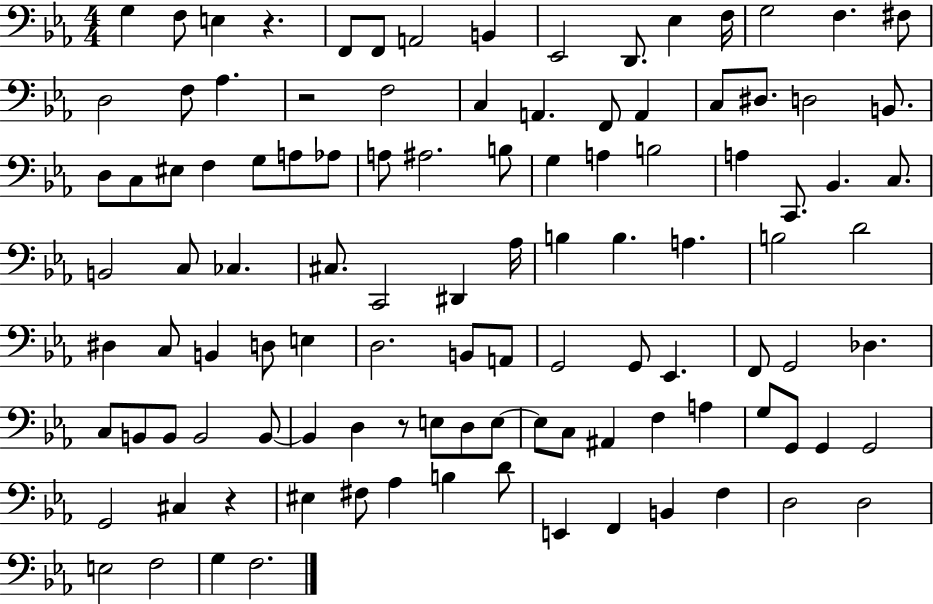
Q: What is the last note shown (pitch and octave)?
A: F3